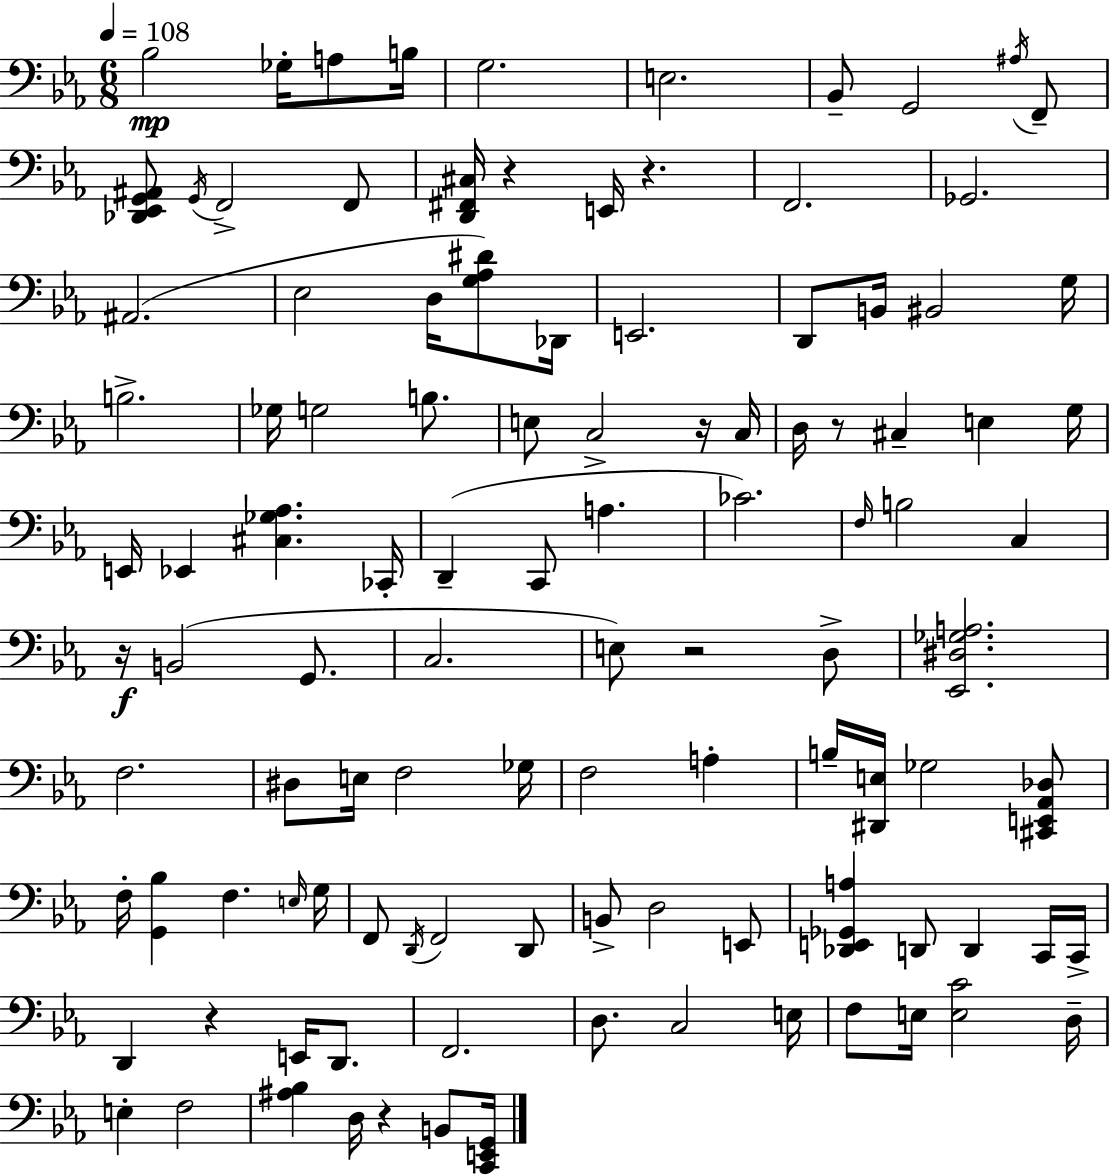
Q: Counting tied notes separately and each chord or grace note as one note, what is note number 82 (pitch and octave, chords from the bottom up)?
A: D2